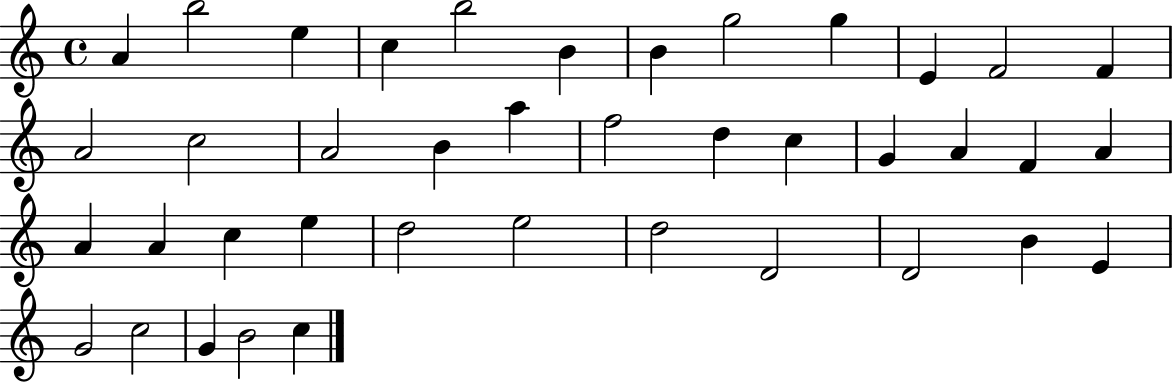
{
  \clef treble
  \time 4/4
  \defaultTimeSignature
  \key c \major
  a'4 b''2 e''4 | c''4 b''2 b'4 | b'4 g''2 g''4 | e'4 f'2 f'4 | \break a'2 c''2 | a'2 b'4 a''4 | f''2 d''4 c''4 | g'4 a'4 f'4 a'4 | \break a'4 a'4 c''4 e''4 | d''2 e''2 | d''2 d'2 | d'2 b'4 e'4 | \break g'2 c''2 | g'4 b'2 c''4 | \bar "|."
}